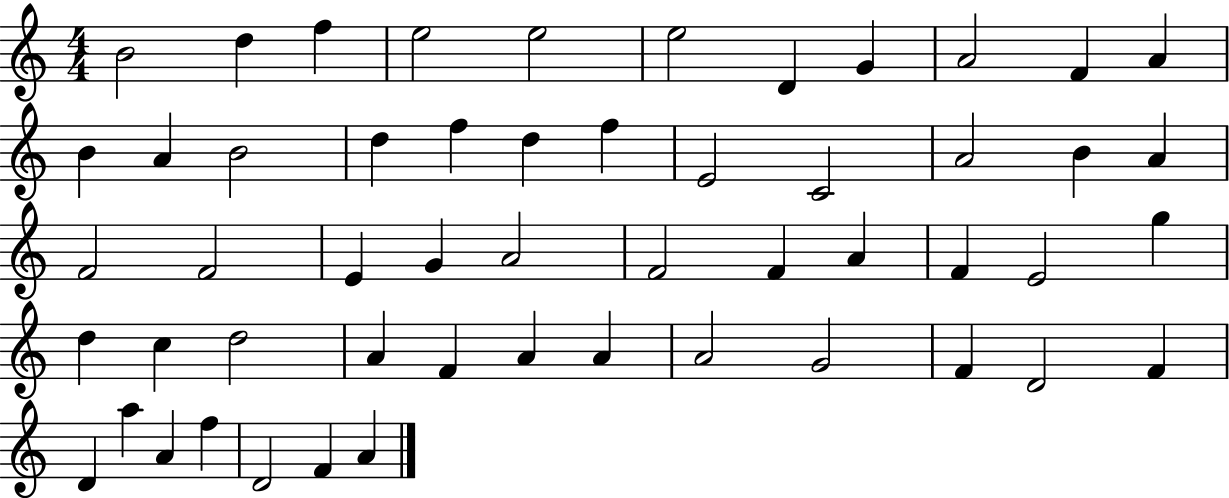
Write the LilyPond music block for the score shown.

{
  \clef treble
  \numericTimeSignature
  \time 4/4
  \key c \major
  b'2 d''4 f''4 | e''2 e''2 | e''2 d'4 g'4 | a'2 f'4 a'4 | \break b'4 a'4 b'2 | d''4 f''4 d''4 f''4 | e'2 c'2 | a'2 b'4 a'4 | \break f'2 f'2 | e'4 g'4 a'2 | f'2 f'4 a'4 | f'4 e'2 g''4 | \break d''4 c''4 d''2 | a'4 f'4 a'4 a'4 | a'2 g'2 | f'4 d'2 f'4 | \break d'4 a''4 a'4 f''4 | d'2 f'4 a'4 | \bar "|."
}